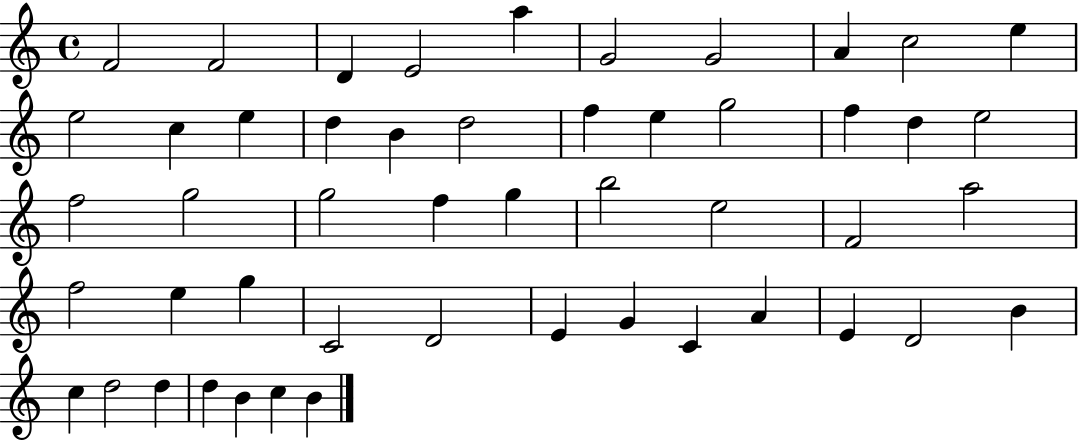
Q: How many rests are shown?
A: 0